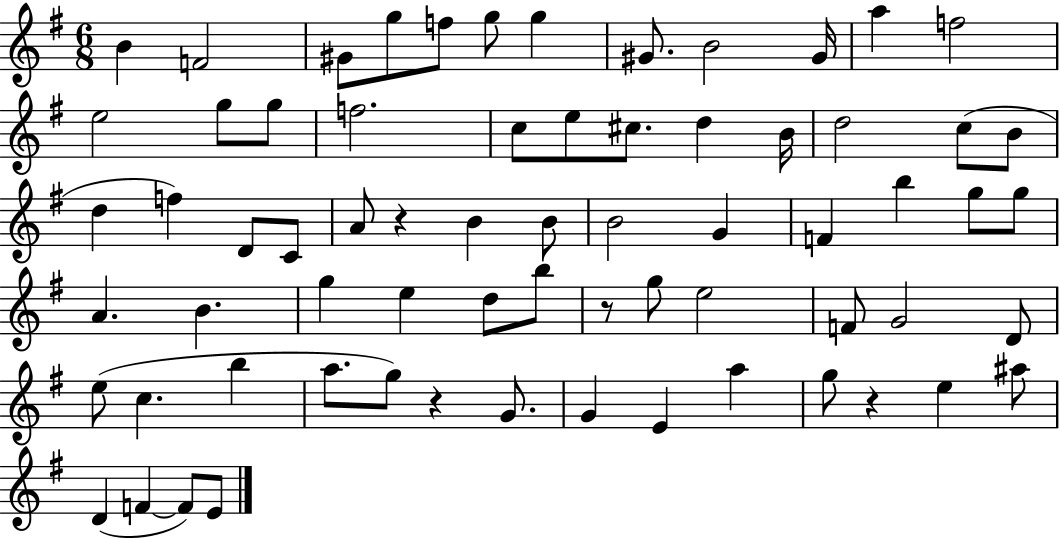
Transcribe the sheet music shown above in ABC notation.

X:1
T:
M:6/8
L:1/8
K:G
B2 =F4 | ^G =g =f =g =g2 | ^G3/2 B4 ^G/2 | a2 =f4 |
e4 g g | =f6 | c e ^c3/2 d2 B/2 | d4 (c B |
d2 =f2) D C | A z2 B2 B | B4 G2 | =F2 b2 g g |
A3 B3 | g2 e2 d b | z g e4 | =F G4 D |
(e c3 b2 | a3/2 g) z2 G3/2 | G2 E2 a2 | g z2 e2 ^a |
(D2 =F2- =F) E |]